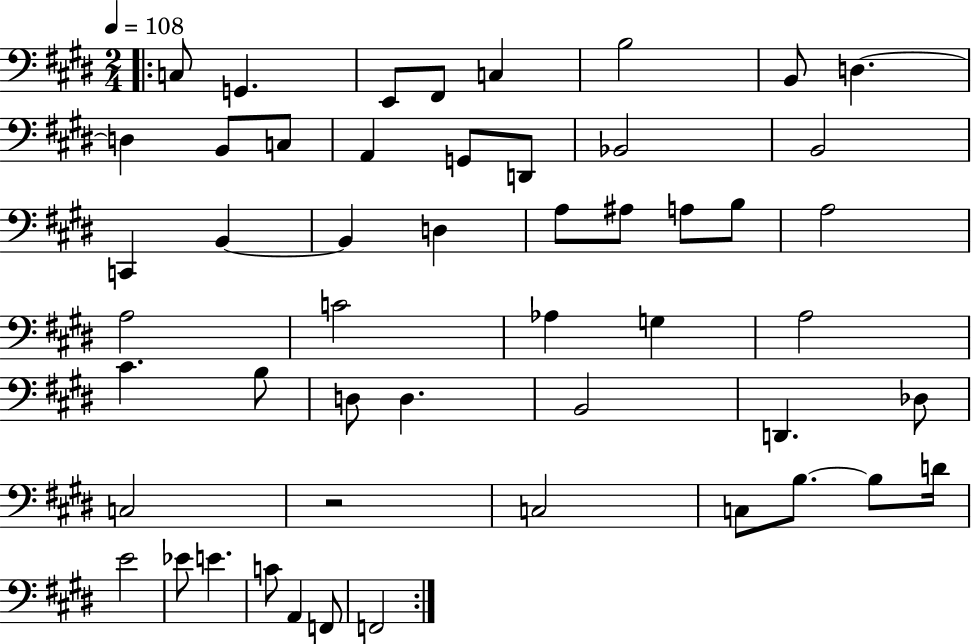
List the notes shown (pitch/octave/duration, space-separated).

C3/e G2/q. E2/e F#2/e C3/q B3/h B2/e D3/q. D3/q B2/e C3/e A2/q G2/e D2/e Bb2/h B2/h C2/q B2/q B2/q D3/q A3/e A#3/e A3/e B3/e A3/h A3/h C4/h Ab3/q G3/q A3/h C#4/q. B3/e D3/e D3/q. B2/h D2/q. Db3/e C3/h R/h C3/h C3/e B3/e. B3/e D4/s E4/h Eb4/e E4/q. C4/e A2/q F2/e F2/h